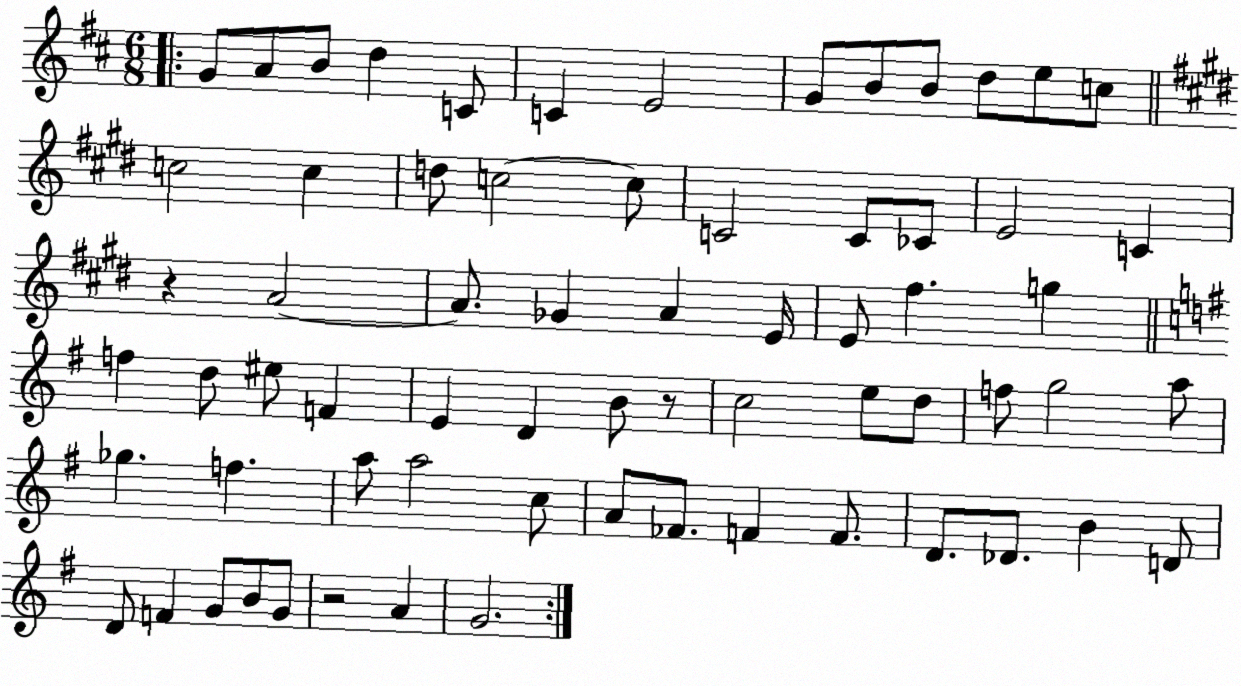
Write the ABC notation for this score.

X:1
T:
M:6/8
L:1/8
K:D
|: G A B d2 =C | =C2 E4 | G B B d e =c ||
K:E
=c4 =c2 | =d =c4- =c | =C4 =C _C | E4 =C2 |
z2 A4- | A3/2 _G2 A2 E/2 | E f3 =g2 ||
K:G
=f2 d ^e =F2 | E2 D2 B z | c4 e d | =f g4 a |
_g3 =f3 | a a4 c | A _F3/2 =F2 =F3/2 | D3/2 _D3/2 B2 =D |
D =F2 G B G | z4 A2 | G6 :|